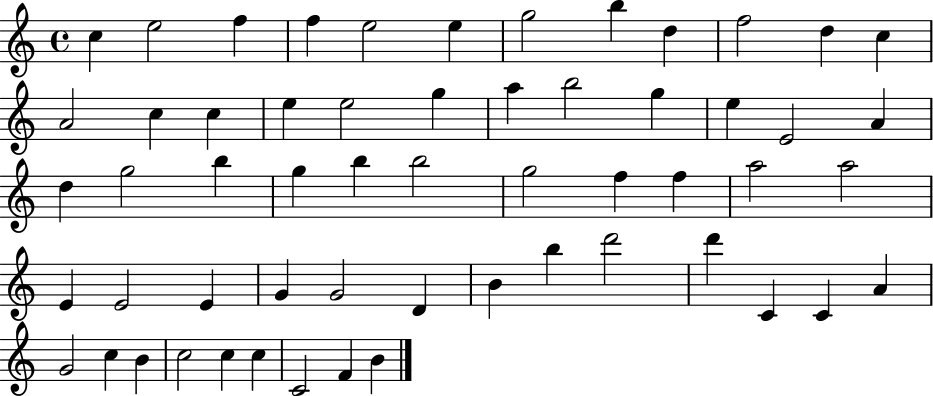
C5/q E5/h F5/q F5/q E5/h E5/q G5/h B5/q D5/q F5/h D5/q C5/q A4/h C5/q C5/q E5/q E5/h G5/q A5/q B5/h G5/q E5/q E4/h A4/q D5/q G5/h B5/q G5/q B5/q B5/h G5/h F5/q F5/q A5/h A5/h E4/q E4/h E4/q G4/q G4/h D4/q B4/q B5/q D6/h D6/q C4/q C4/q A4/q G4/h C5/q B4/q C5/h C5/q C5/q C4/h F4/q B4/q